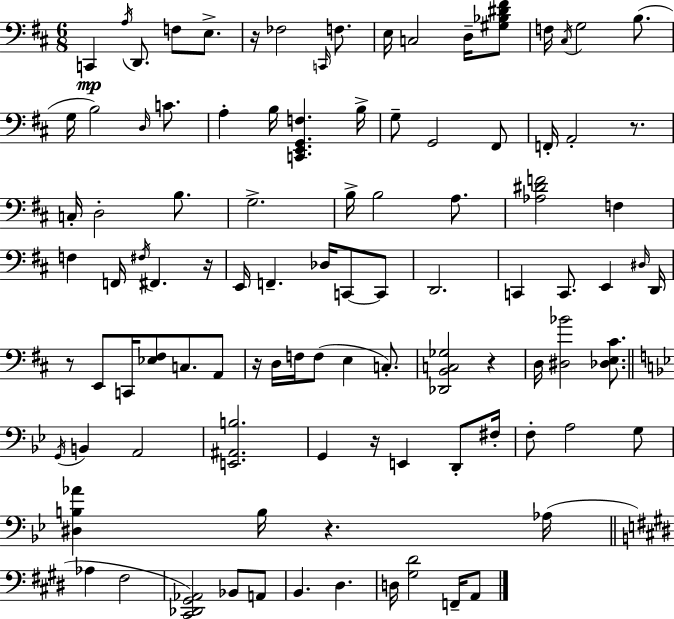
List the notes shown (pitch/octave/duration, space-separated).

C2/q {A3/s} D2/e. F3/e E3/e. R/s Fb3/h {C2/s} F3/e. E3/s C3/h D3/s [G#3,Bb3,D#4,F#4]/e F3/s {C#3/s} G3/h B3/e. G3/s B3/h {D3/s} C4/e. A3/q B3/s [C2,E2,G2,F3]/q. B3/s G3/e G2/h F#2/e F2/s A2/h R/e. C3/s D3/h B3/e. G3/h. B3/s B3/h A3/e. [Ab3,D#4,F4]/h F3/q F3/q F2/s {F#3/s} F#2/q. R/s E2/s F2/q. Db3/s C2/e C2/e D2/h. C2/q C2/e. E2/q {D#3/s} D2/s R/e E2/e C2/s [Eb3,F#3]/e C3/e. A2/e R/s D3/s F3/s F3/e E3/q C3/e. [Db2,B2,C3,Gb3]/h R/q D3/s [D#3,Bb4]/h [Db3,E3,C#4]/e. {G2/s} B2/q A2/h [E2,A#2,B3]/h. G2/q R/s E2/q D2/e F#3/s F3/e A3/h G3/e [D#3,B3,Ab4]/q B3/s R/q. Ab3/s Ab3/q F#3/h [C#2,Db2,G#2,Ab2]/h Bb2/e A2/e B2/q. D#3/q. D3/s [G#3,D#4]/h F2/s A2/e